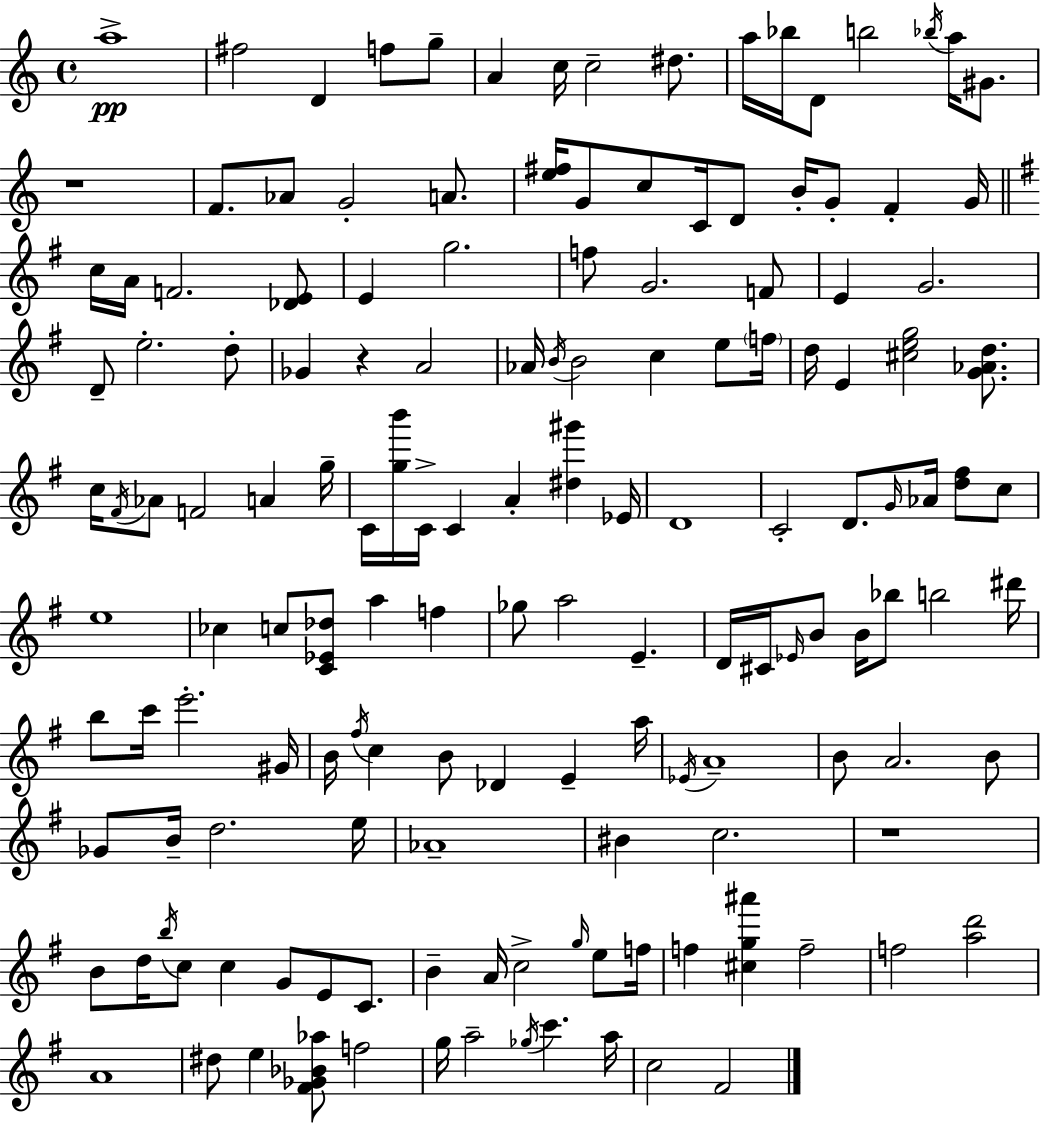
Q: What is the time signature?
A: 4/4